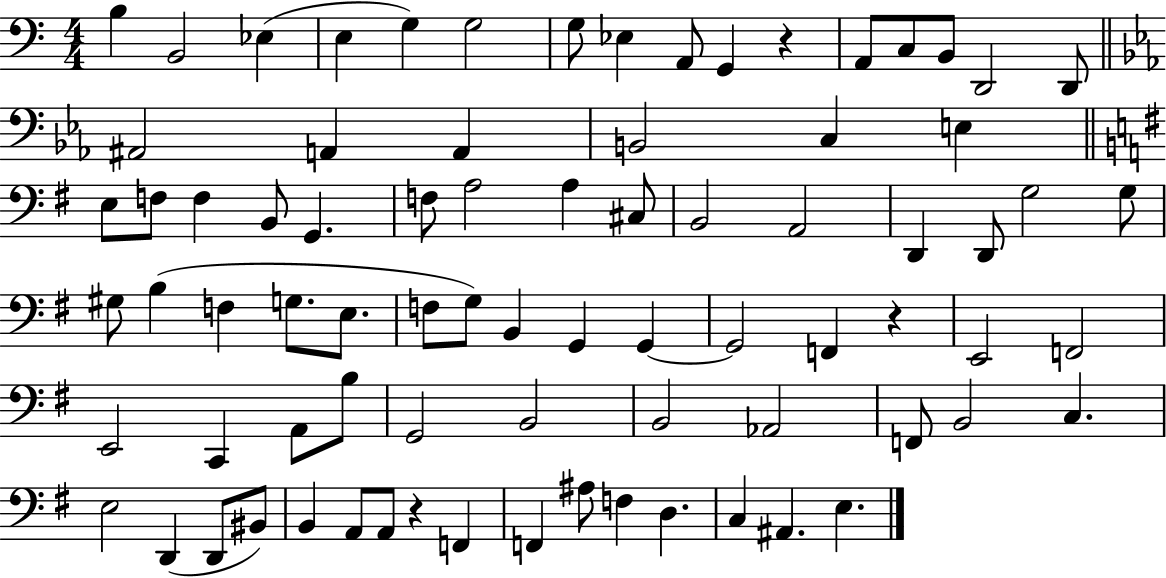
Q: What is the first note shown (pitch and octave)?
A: B3